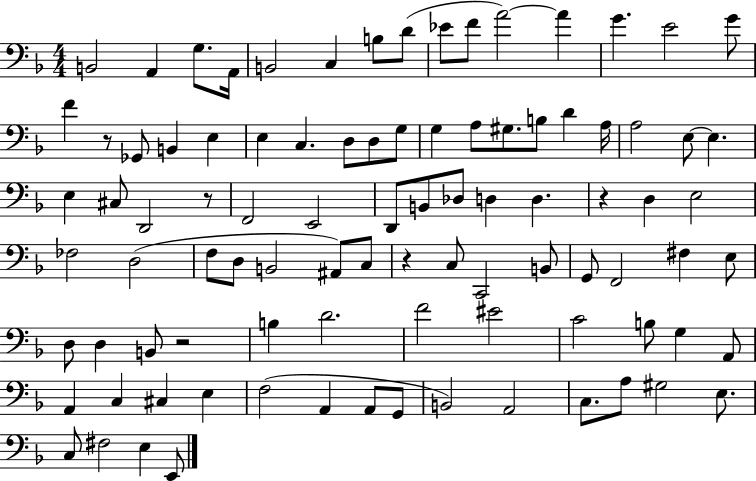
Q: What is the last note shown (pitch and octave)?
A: E2